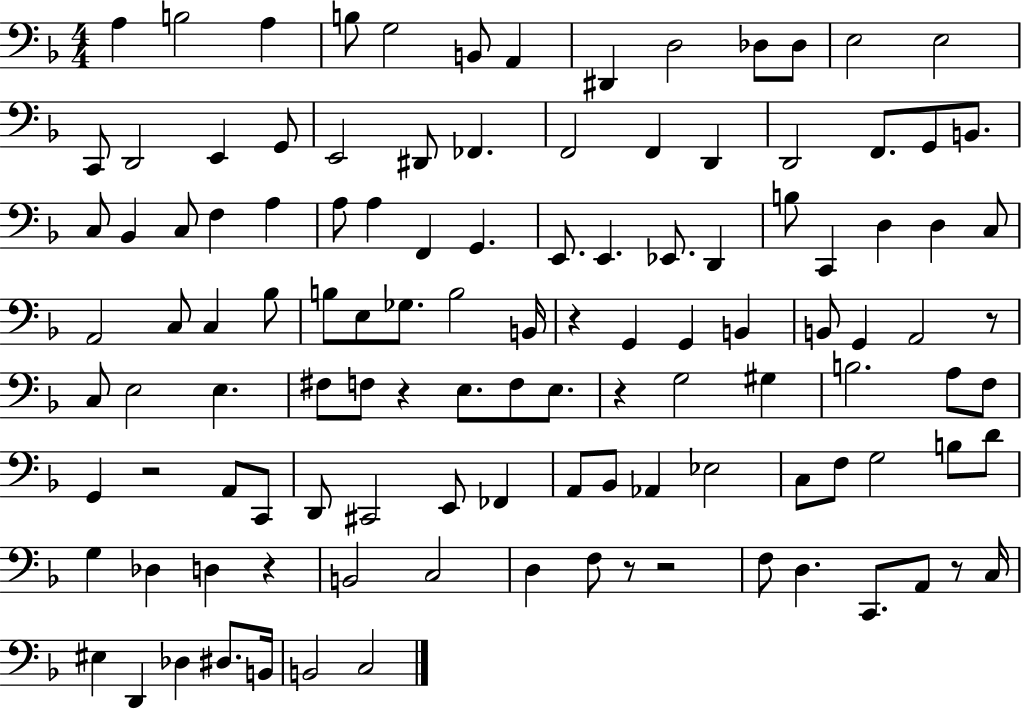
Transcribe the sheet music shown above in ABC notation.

X:1
T:
M:4/4
L:1/8
K:F clef=bass
A,2 =B,4 A,2 | =B, G,4 =B,, A,,2 | ^D,,2 =D,4 _D, _D, | E,4 E,4 |
C,, D,,4 E,,2 G,, | E,,4 ^D,, _F,,3 | F,,4 F,,2 D,,2 | D,,4 F,,3/2 G,, =B,,3/2 |
C, B,,2 C, F,2 A,2 | A, A,2 F,,2 G,,3 | E,,3/2 E,,3 _E,,3/2 D,,2 | =B, C,,2 D,2 D,2 C, |
A,,4 C, C,2 B, | =B, E, _G,3/2 =B,4 =B,,/2 | z2 G,,2 G,,2 =B,,2 | =B,, G,,2 A,,4 z |
C, E,4 E,3 | ^F, =F, z2 E,3/2 =F, E,3/2 | z2 G,4 ^G,2 | =B,6 A, F, |
G,,2 z4 A,, C,, | D,, ^C,,4 E,, _F,,2 | A,, B,, _A,,2 _E,4 | C, F, G,4 =B, D |
G,2 _D,2 =D,2 z2 | =B,,4 C,4 | D,2 F, z z4 | F, D,3 C,,3/2 A,, z C,/2 |
^E,2 D,,2 _D,2 ^D,3/2 =B,,/2 | =B,,4 C,4 |]